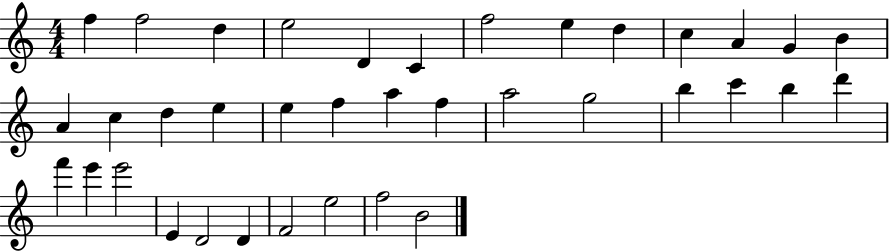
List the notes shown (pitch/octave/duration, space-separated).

F5/q F5/h D5/q E5/h D4/q C4/q F5/h E5/q D5/q C5/q A4/q G4/q B4/q A4/q C5/q D5/q E5/q E5/q F5/q A5/q F5/q A5/h G5/h B5/q C6/q B5/q D6/q F6/q E6/q E6/h E4/q D4/h D4/q F4/h E5/h F5/h B4/h